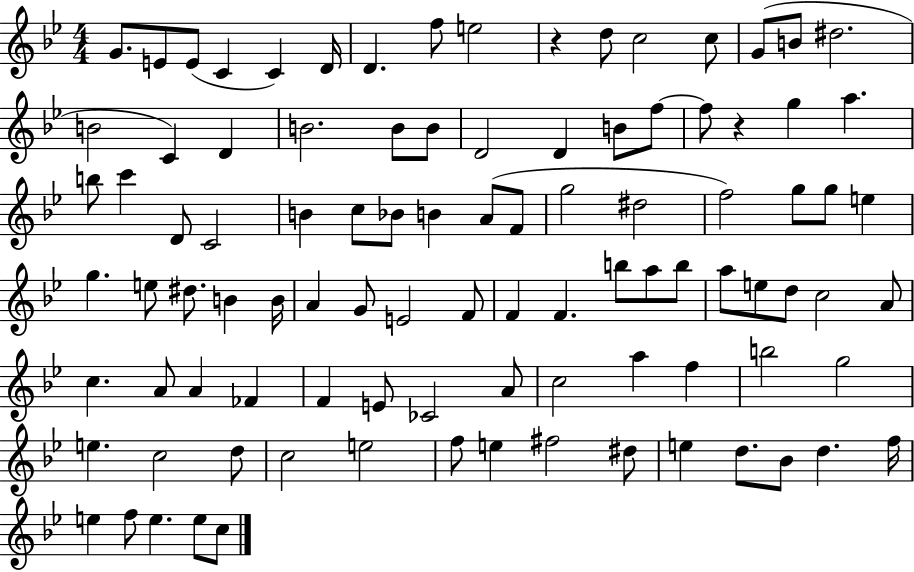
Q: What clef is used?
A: treble